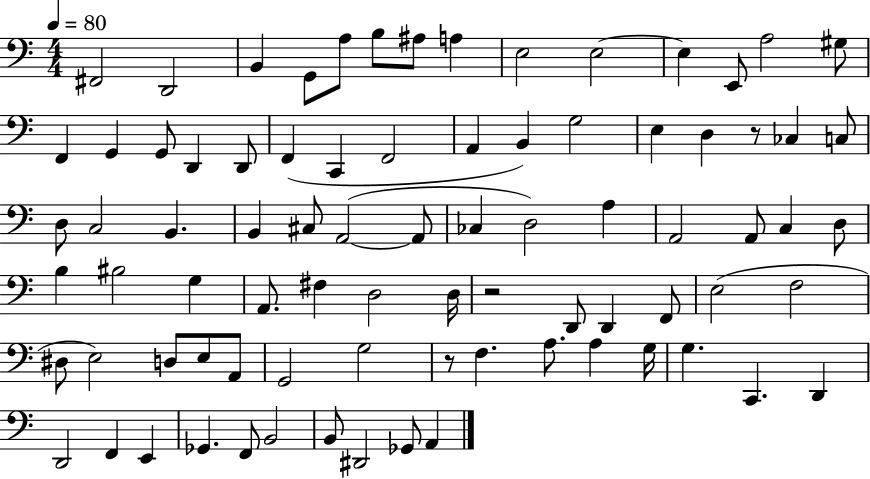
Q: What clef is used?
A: bass